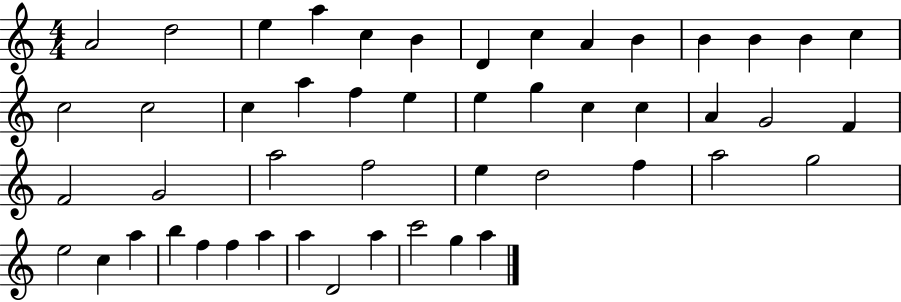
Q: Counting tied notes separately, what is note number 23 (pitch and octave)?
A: C5